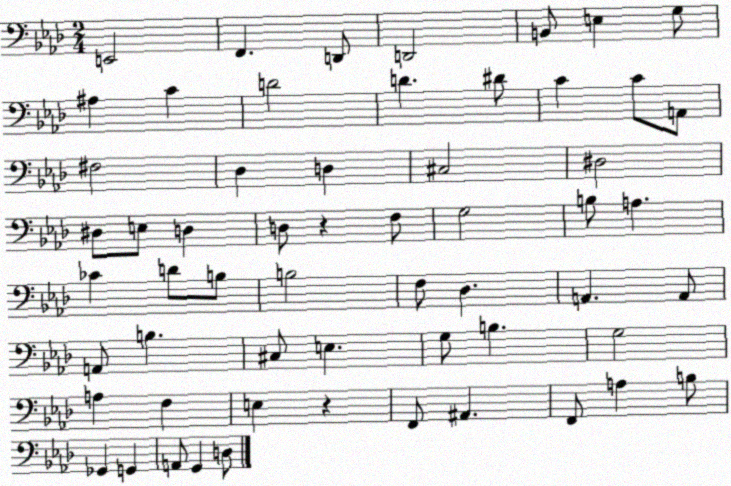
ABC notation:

X:1
T:
M:2/4
L:1/8
K:Ab clef=bass
=E,,4 | F,,3 =D,, | =D,,4 | =B,, =E,2 G, |
^A,2 C2 | =D4 | =D3 ^D | C2 C =A,, |
^F,4 | D,2 =D,2 | ^C,4 | ^D,4 |
^D, =E, =D,2 | =D, z2 F, | G,4 | =B, =A,3 |
_C2 =D =B, | =B,4 | F, D,3 | =A,,3 =A,, |
=A,, =B,3 | ^C, =E,3 | G, =B,3 | G,4 |
=A,2 F,2 | =E,2 z2 | F,, ^A,,3 | F,, =A,2 =B, |
_G,,2 =G,,2 | =A,, G,,2 =D, |]